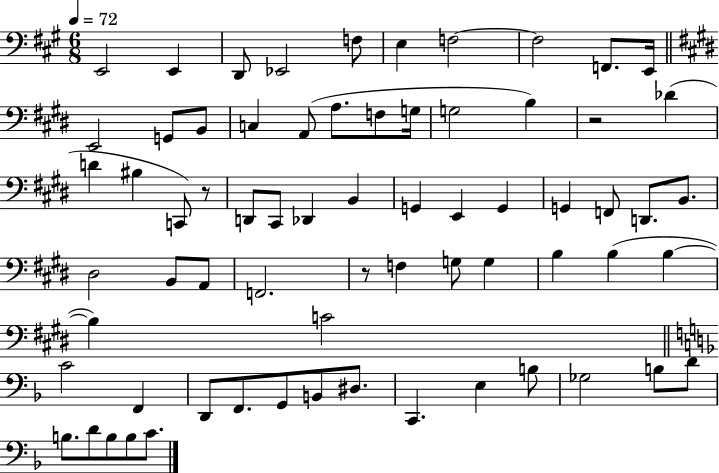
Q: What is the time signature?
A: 6/8